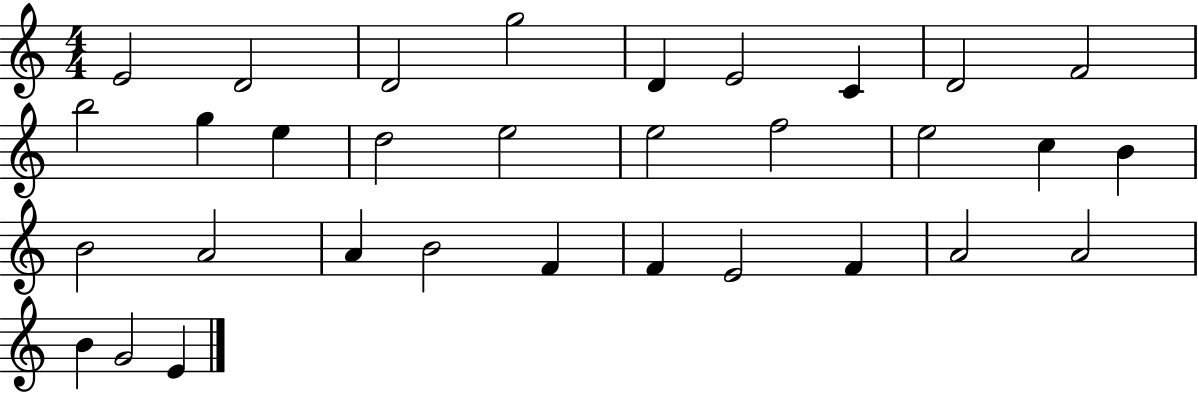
X:1
T:
M:4/4
L:1/8
K:C
E4 D4 | D4 g4 | D2 E4 C2 | D4 F4 |
b4 g2 e2 | d4 e4 | e4 f4 | e4 c2 B2 |
B4 A4 | A2 B4 F2 | F2 E4 F2 | A4 A4 |
B2 G4 E2 |]